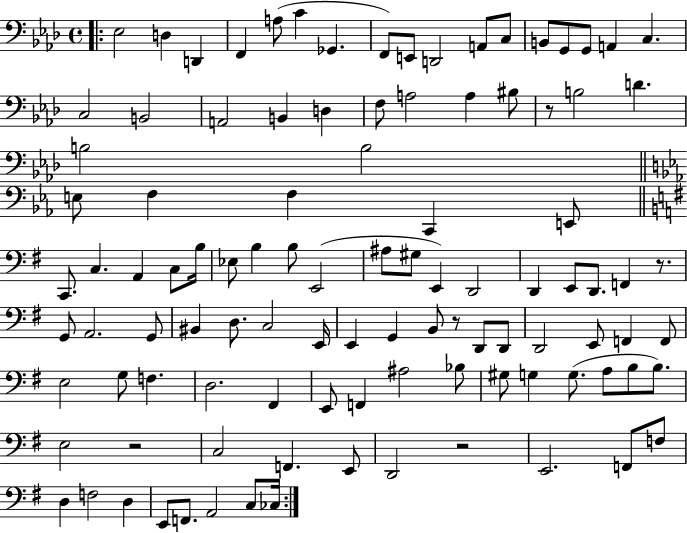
{
  \clef bass
  \time 4/4
  \defaultTimeSignature
  \key aes \major
  \repeat volta 2 { \bar ".|:" ees2 d4 d,4 | f,4 a8( c'4 ges,4. | f,8) e,8 d,2 a,8 c8 | b,8 g,8 g,8 a,4 c4. | \break c2 b,2 | a,2 b,4 d4 | f8 a2 a4 bis8 | r8 b2 d'4. | \break b2 b2 | \bar "||" \break \key ees \major e8 f4 f4 c,4 e,8 | \bar "||" \break \key e \minor c,8. c4. a,4 c8 b16 | ees8 b4 b8 e,2( | ais8 gis8 e,4) d,2 | d,4 e,8 d,8. f,4 r8. | \break g,8 a,2. g,8 | bis,4 d8. c2 e,16 | e,4 g,4 b,8 r8 d,8 d,8 | d,2 e,8 f,4 f,8 | \break e2 g8 f4. | d2. fis,4 | e,8 f,4 ais2 bes8 | gis8 g4 g8.( a8 b8 b8.) | \break e2 r2 | c2 f,4. e,8 | d,2 r2 | e,2. f,8 f8 | \break d4 f2 d4 | e,8 f,8. a,2 c8 ces16 | }
}